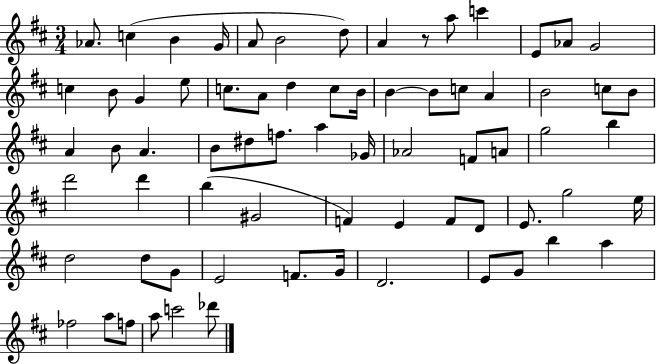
{
  \clef treble
  \numericTimeSignature
  \time 3/4
  \key d \major
  aes'8. c''4( b'4 g'16 | a'8 b'2 d''8) | a'4 r8 a''8 c'''4 | e'8 aes'8 g'2 | \break c''4 b'8 g'4 e''8 | c''8. a'8 d''4 c''8 b'16 | b'4~ b'8 c''8 a'4 | b'2 c''8 b'8 | \break a'4 b'8 a'4. | b'8 dis''8 f''8. a''4 ges'16 | aes'2 f'8 a'8 | g''2 b''4 | \break d'''2 d'''4 | b''4( gis'2 | f'4) e'4 f'8 d'8 | e'8. g''2 e''16 | \break d''2 d''8 g'8 | e'2 f'8. g'16 | d'2. | e'8 g'8 b''4 a''4 | \break fes''2 a''8 f''8 | a''8 c'''2 des'''8 | \bar "|."
}